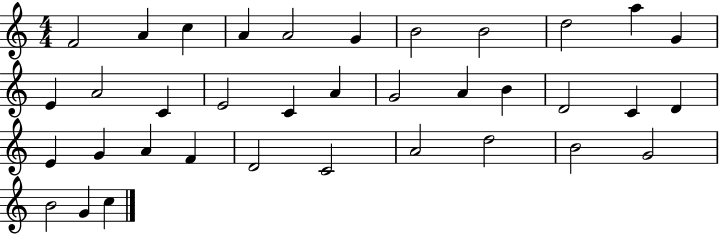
F4/h A4/q C5/q A4/q A4/h G4/q B4/h B4/h D5/h A5/q G4/q E4/q A4/h C4/q E4/h C4/q A4/q G4/h A4/q B4/q D4/h C4/q D4/q E4/q G4/q A4/q F4/q D4/h C4/h A4/h D5/h B4/h G4/h B4/h G4/q C5/q